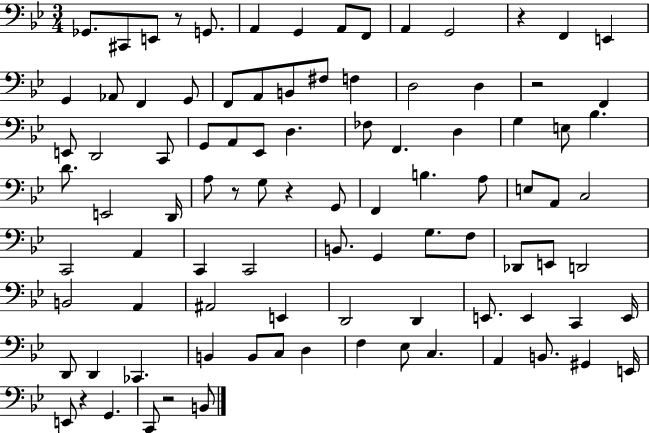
Gb2/e. C#2/e E2/e R/e G2/e. A2/q G2/q A2/e F2/e A2/q G2/h R/q F2/q E2/q G2/q Ab2/e F2/q G2/e F2/e A2/e B2/e F#3/e F3/q D3/h D3/q R/h F2/q E2/e D2/h C2/e G2/e A2/e Eb2/e D3/q. Fb3/e F2/q. D3/q G3/q E3/e Bb3/q. D4/e. E2/h D2/s A3/e R/e G3/e R/q G2/e F2/q B3/q. A3/e E3/e A2/e C3/h C2/h A2/q C2/q C2/h B2/e. G2/q G3/e. F3/e Db2/e E2/e D2/h B2/h A2/q A#2/h E2/q D2/h D2/q E2/e. E2/q C2/q E2/s D2/e D2/q Cb2/q. B2/q B2/e C3/e D3/q F3/q Eb3/e C3/q. A2/q B2/e. G#2/q E2/s E2/e R/q G2/q. C2/e R/h B2/e